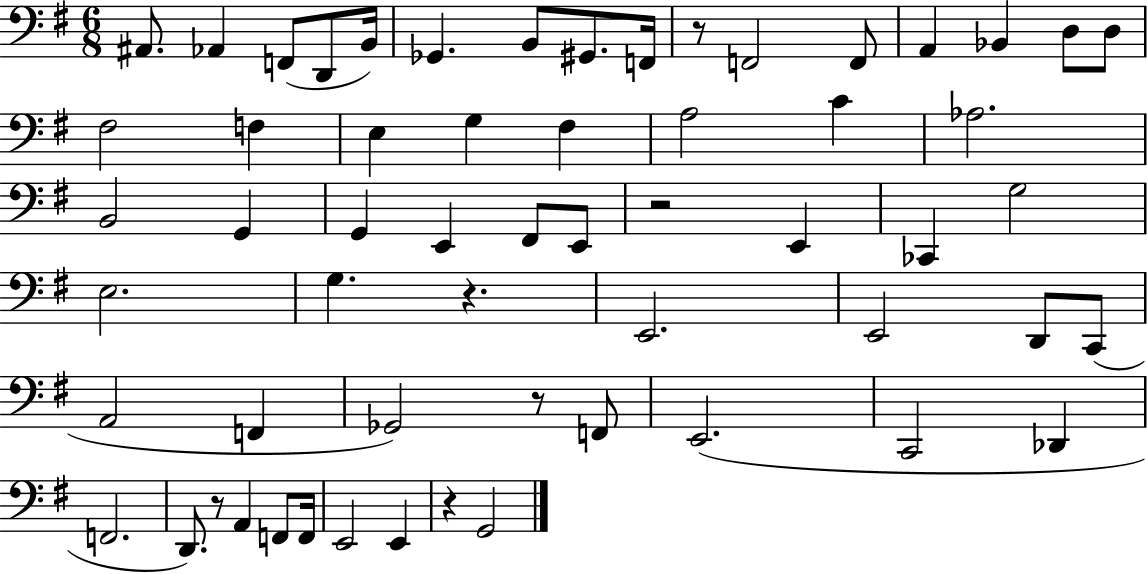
X:1
T:
M:6/8
L:1/8
K:G clef=bass
^A,,3/2 _A,,2 (=F,, D,, B,,/2) | _G,,3 B,, ^G,,3/2 =F,,/2 | z =F,,4 =F,, | A,,2 _B,,2 D, D, |
F,4 =F,2 | E,2 G,2 F,2 | A,4 C2 | _A,6 |
B,,4 G,,2 | G,,2 E,,2 F,, E,, | z4 E,,2 | _C,,2 G,4 |
E,6 | G,3 z3 | E,,6 | E,,4 D,, (C,, |
A,,4 =F,,2 | _G,,4) z =F,, | (E,,6 | C,,4 _D,,2 |
=F,,6 | D,,3/2) z A,,2 =F,, =F,,/2 | E,,4 E,,2 | z2 G,,4 |]